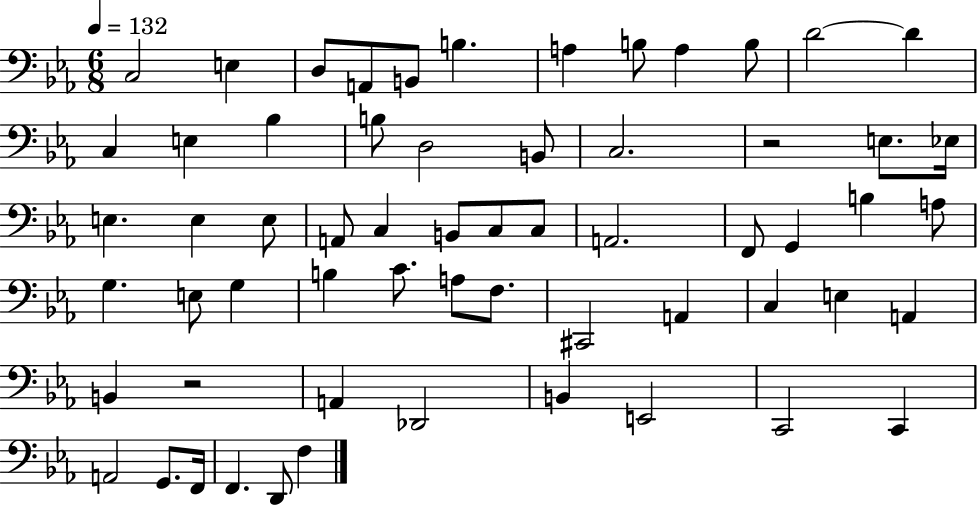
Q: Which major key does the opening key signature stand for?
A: Eb major